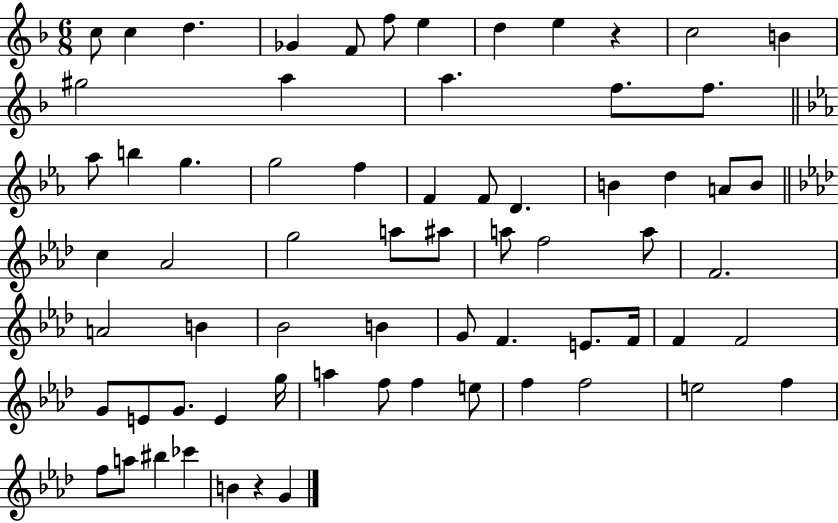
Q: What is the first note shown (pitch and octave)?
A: C5